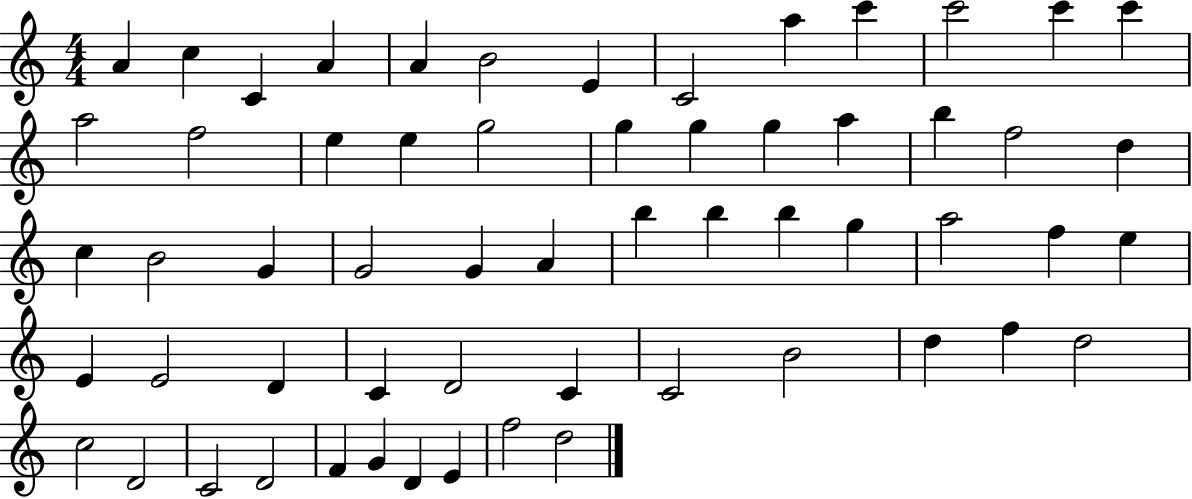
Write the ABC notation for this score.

X:1
T:
M:4/4
L:1/8
K:C
A2 c2 C2 A2 | A2 B4 E2 | C4 a2 c'2 | c'4 c'2 c'2 |
a4 f4 | e2 e2 g4 | g2 g2 g2 a2 | b2 f4 d2 |
c2 B4 G2 | G4 G2 A2 | b2 b2 b2 g2 | a4 f2 e2 |
E2 E4 D2 | C2 D4 C2 | C4 B4 | d2 f2 d4 |
c4 D4 | C4 D4 | F2 G2 D2 E2 | f4 d4 |]